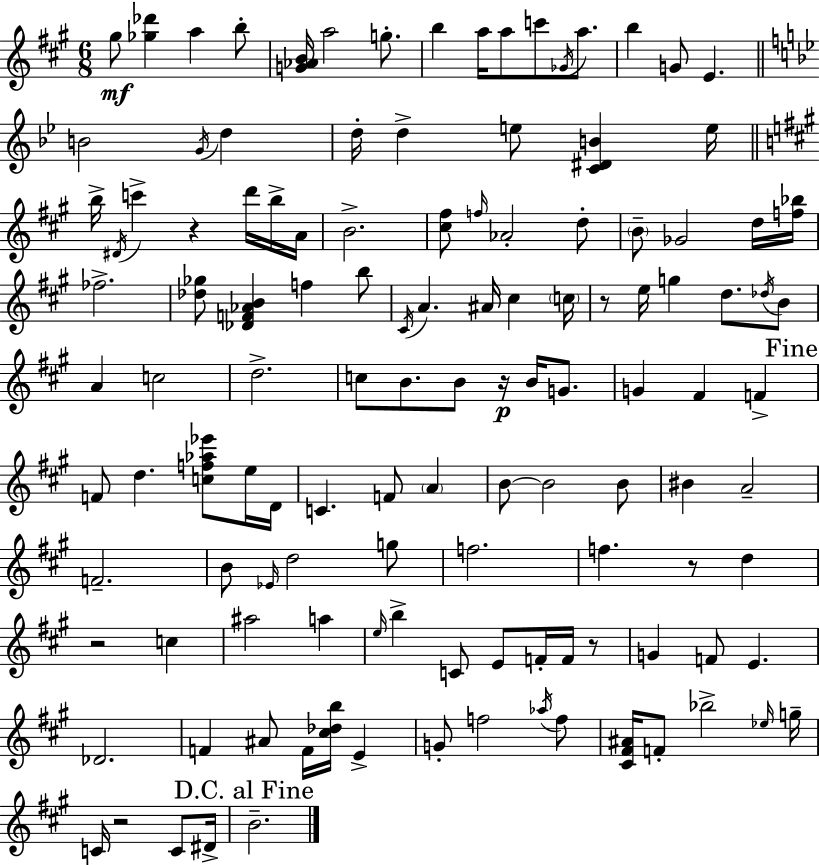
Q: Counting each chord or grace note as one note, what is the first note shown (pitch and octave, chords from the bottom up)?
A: G#5